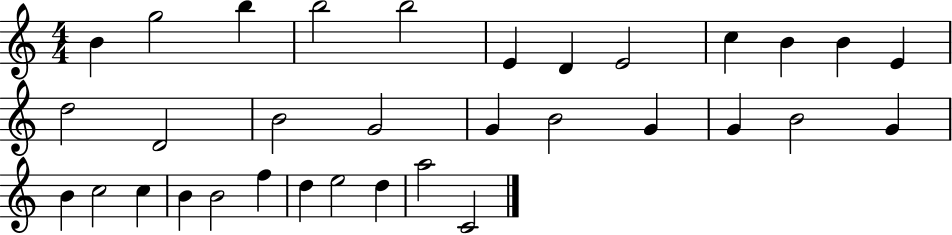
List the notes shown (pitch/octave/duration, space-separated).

B4/q G5/h B5/q B5/h B5/h E4/q D4/q E4/h C5/q B4/q B4/q E4/q D5/h D4/h B4/h G4/h G4/q B4/h G4/q G4/q B4/h G4/q B4/q C5/h C5/q B4/q B4/h F5/q D5/q E5/h D5/q A5/h C4/h